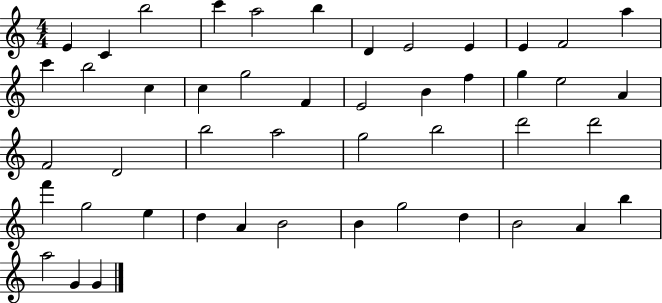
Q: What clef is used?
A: treble